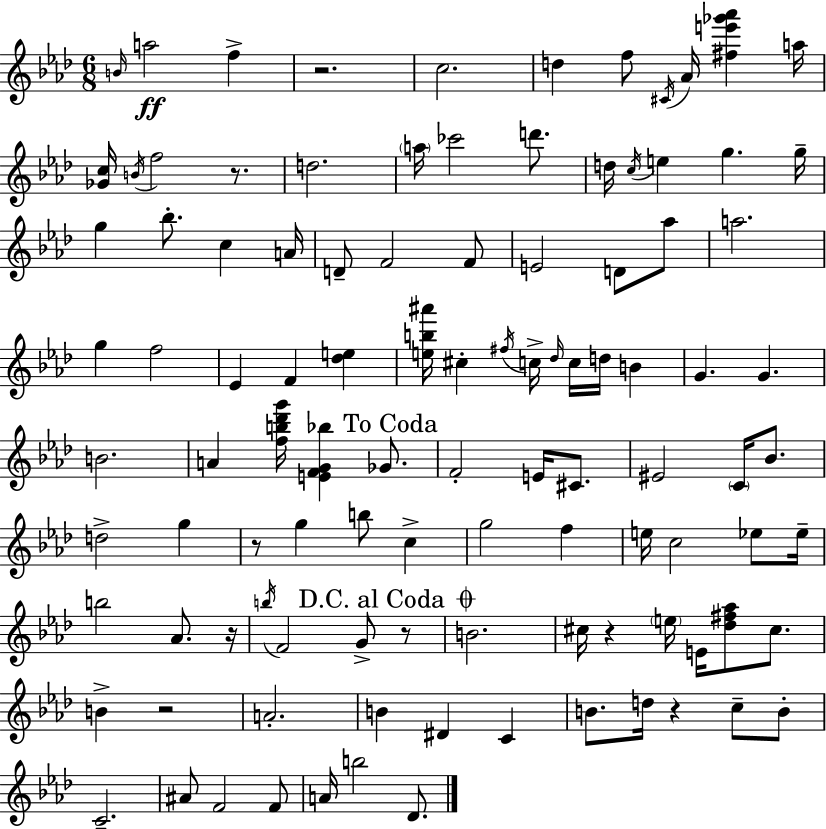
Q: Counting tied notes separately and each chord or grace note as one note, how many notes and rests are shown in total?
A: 105